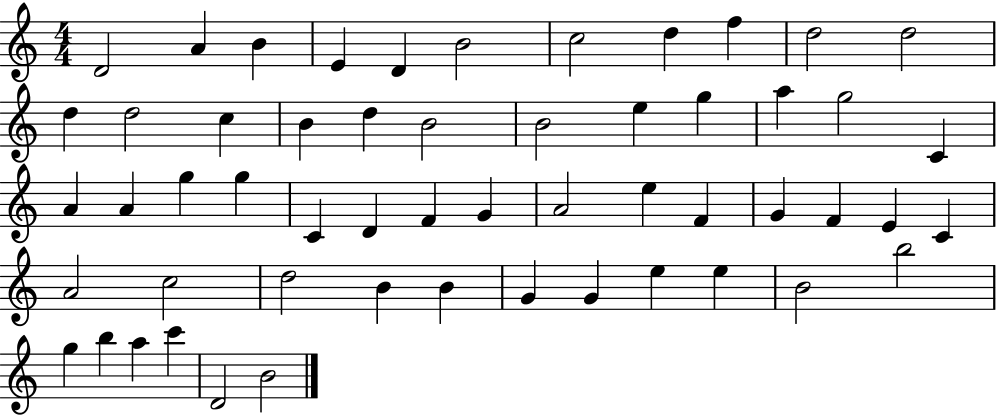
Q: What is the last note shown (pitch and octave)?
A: B4